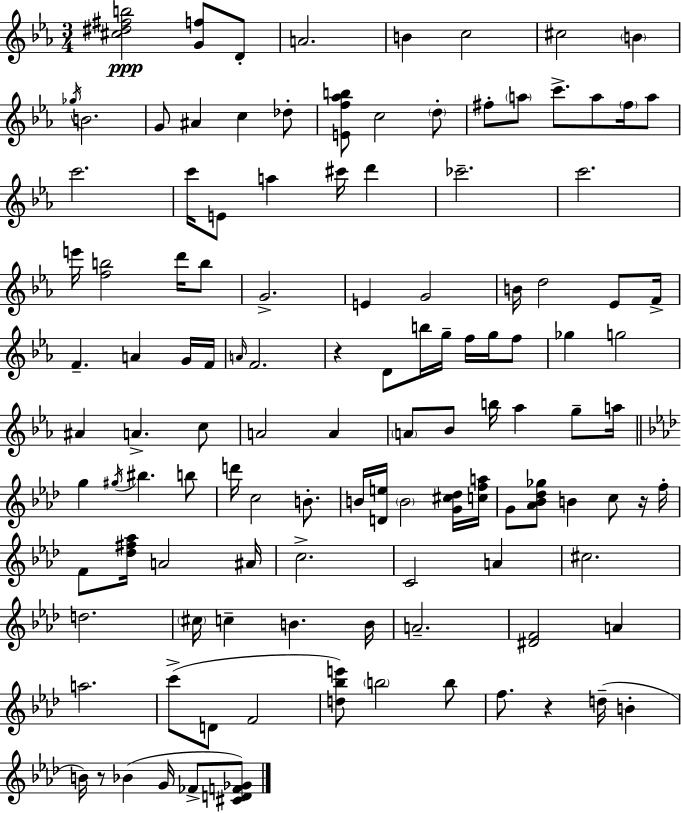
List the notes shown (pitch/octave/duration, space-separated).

[C#5,D#5,F#5,B5]/h [G4,F5]/e D4/e A4/h. B4/q C5/h C#5/h B4/q {Gb5/s} B4/h. G4/e A#4/q C5/q Db5/e [E4,F5,Ab5,B5]/e C5/h D5/e F#5/e A5/e C6/e. A5/e F#5/s A5/e C6/h. C6/s E4/e A5/q C#6/s D6/q Cb6/h. C6/h. E6/s [F5,B5]/h D6/s B5/e G4/h. E4/q G4/h B4/s D5/h Eb4/e F4/s F4/q. A4/q G4/s F4/s {A4/s} F4/h. R/q D4/e B5/s G5/s F5/s G5/s F5/e Gb5/q G5/h A#4/q A4/q. C5/e A4/h A4/q A4/e Bb4/e B5/s Ab5/q G5/e A5/s G5/q {G#5/s} B#5/q. B5/e D6/s C5/h B4/e. B4/s [D4,E5]/s B4/h [G4,C#5,Db5]/s [C5,F5,A5]/s G4/e [Ab4,Bb4,Db5,Gb5]/e B4/q C5/e R/s F5/s F4/e [Db5,F#5,Ab5]/s A4/h A#4/s C5/h. C4/h A4/q C#5/h. D5/h. C#5/s C5/q B4/q. B4/s A4/h. [D#4,F4]/h A4/q A5/h. C6/e D4/e F4/h [D5,Bb5,E6]/e B5/h B5/e F5/e. R/q D5/s B4/q B4/s R/e Bb4/q G4/s Fb4/e [C#4,D4,F4,Gb4]/e